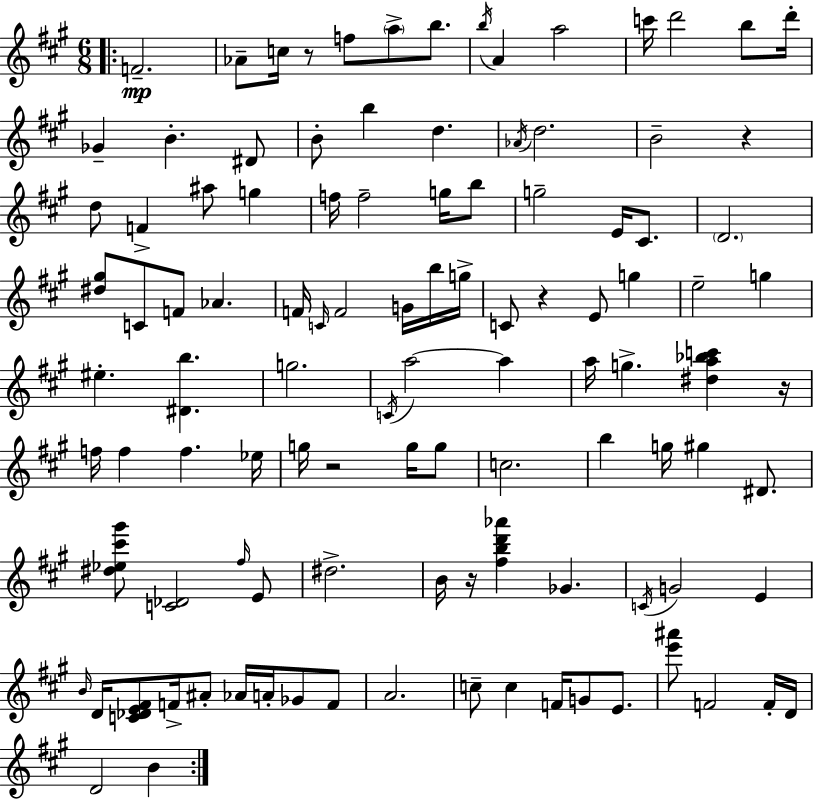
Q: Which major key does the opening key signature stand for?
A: A major